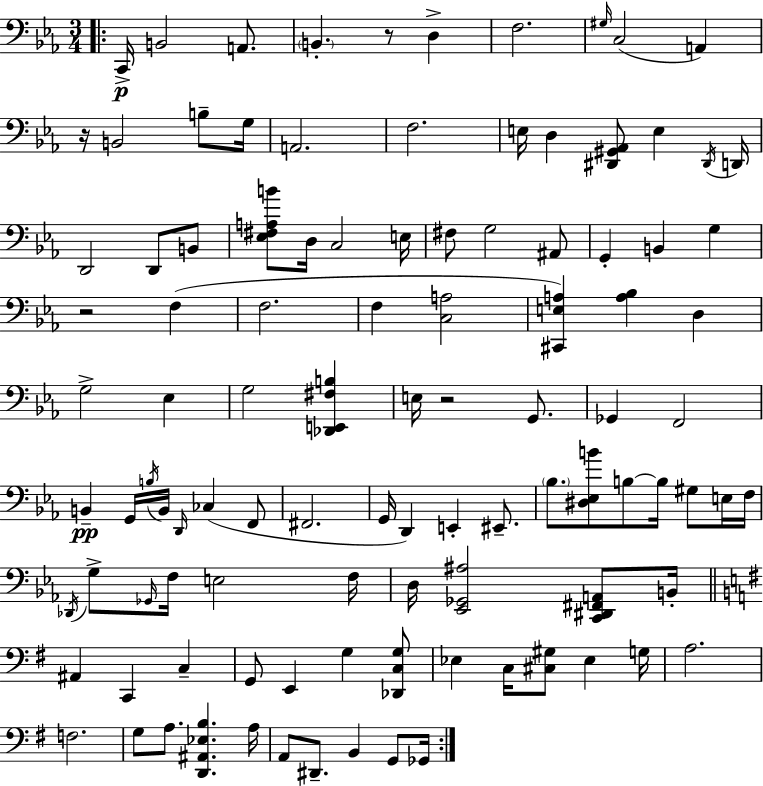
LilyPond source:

{
  \clef bass
  \numericTimeSignature
  \time 3/4
  \key ees \major
  \repeat volta 2 { \bar ".|:" c,16->\p b,2 a,8. | \parenthesize b,4.-. r8 d4-> | f2. | \grace { gis16 }( c2 a,4) | \break r16 b,2 b8-- g16 | a,2. | f2. | e16 d4 <dis, gis, aes,>8 e4 \acciaccatura { dis,16 } d,16 | \break d,2 d,8 b,8 | <ees fis a b'>8 d16 c2 e16 | fis8 g2 ais,8 | g,4-. b,4 g4 | \break r2 f4( | f2. | f4 <c a>2 | <cis, e a>4) <a bes>4 d4 | \break g2-> ees4 | g2 <des, e, fis b>4 | e16 r2 g,8. | ges,4 f,2 | \break b,4--\pp g,16 \acciaccatura { b16 } b,16 \grace { d,16 }( ces4 f,8 | fis,2. | g,16 d,4) e,4-. eis,8.-- | \parenthesize bes8. <dis ees b'>8 b8~ b16 gis8 e16 f16 | \break \acciaccatura { des,16 } g8-> \grace { ges,16 } f16 e2 f16 | d16 <ees, ges, ais>2 <c, dis, fis, a,>8 b,16-. | \bar "||" \break \key g \major ais,4 c,4 c4-- | g,8 e,4 g4 <des, c g>8 | ees4 c16 <cis gis>8 ees4 g16 | a2. | \break f2. | g8 a8. <d, ais, ees b>4. a16 | a,8 dis,8.-- b,4 g,8 ges,16 | }
}